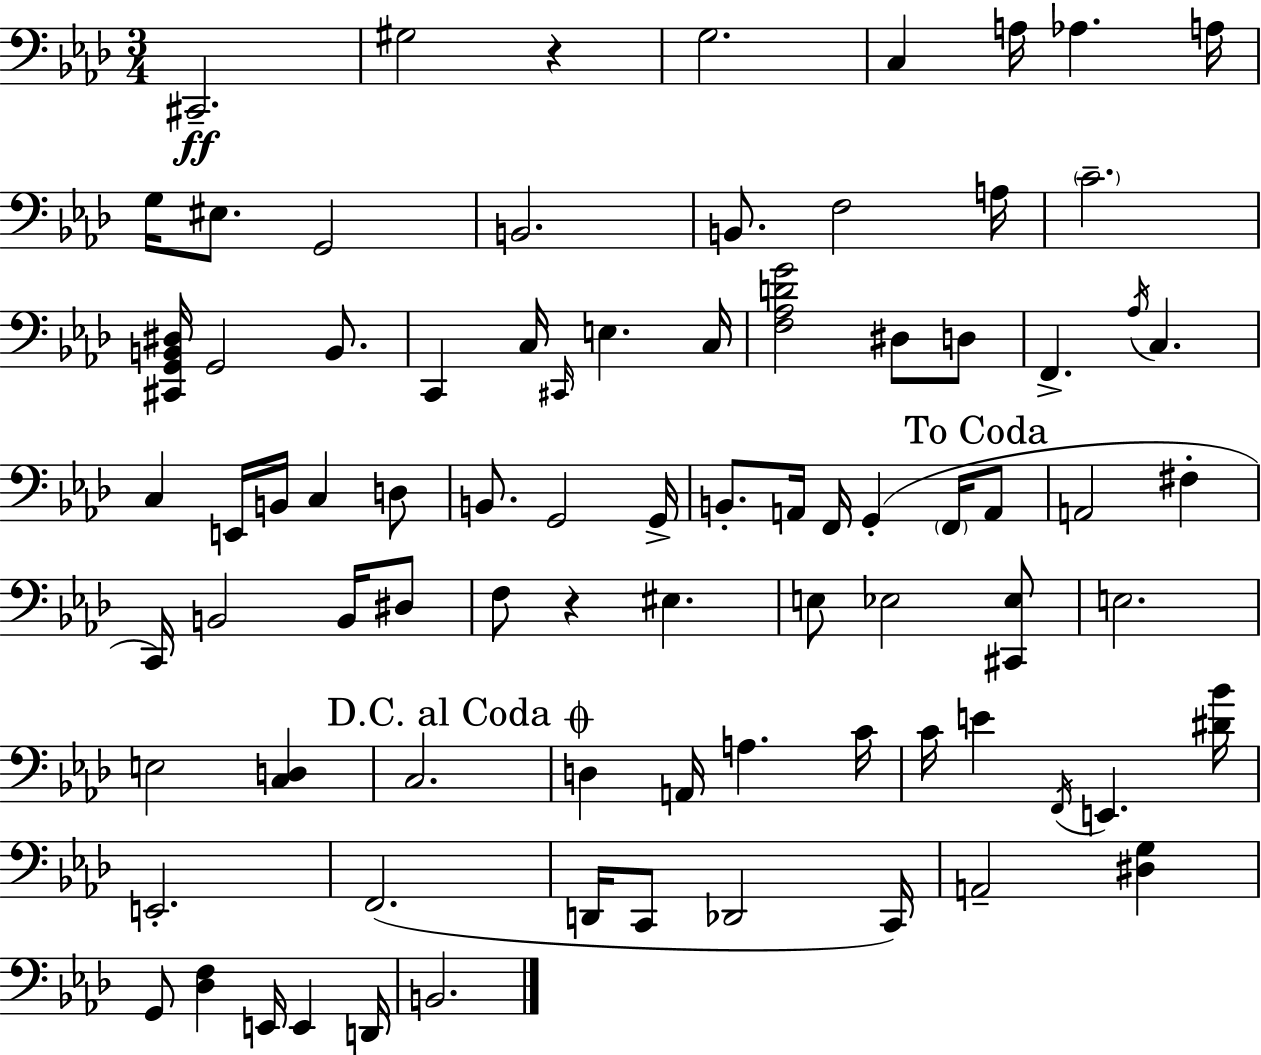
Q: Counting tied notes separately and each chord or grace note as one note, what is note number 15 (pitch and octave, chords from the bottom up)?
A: C4